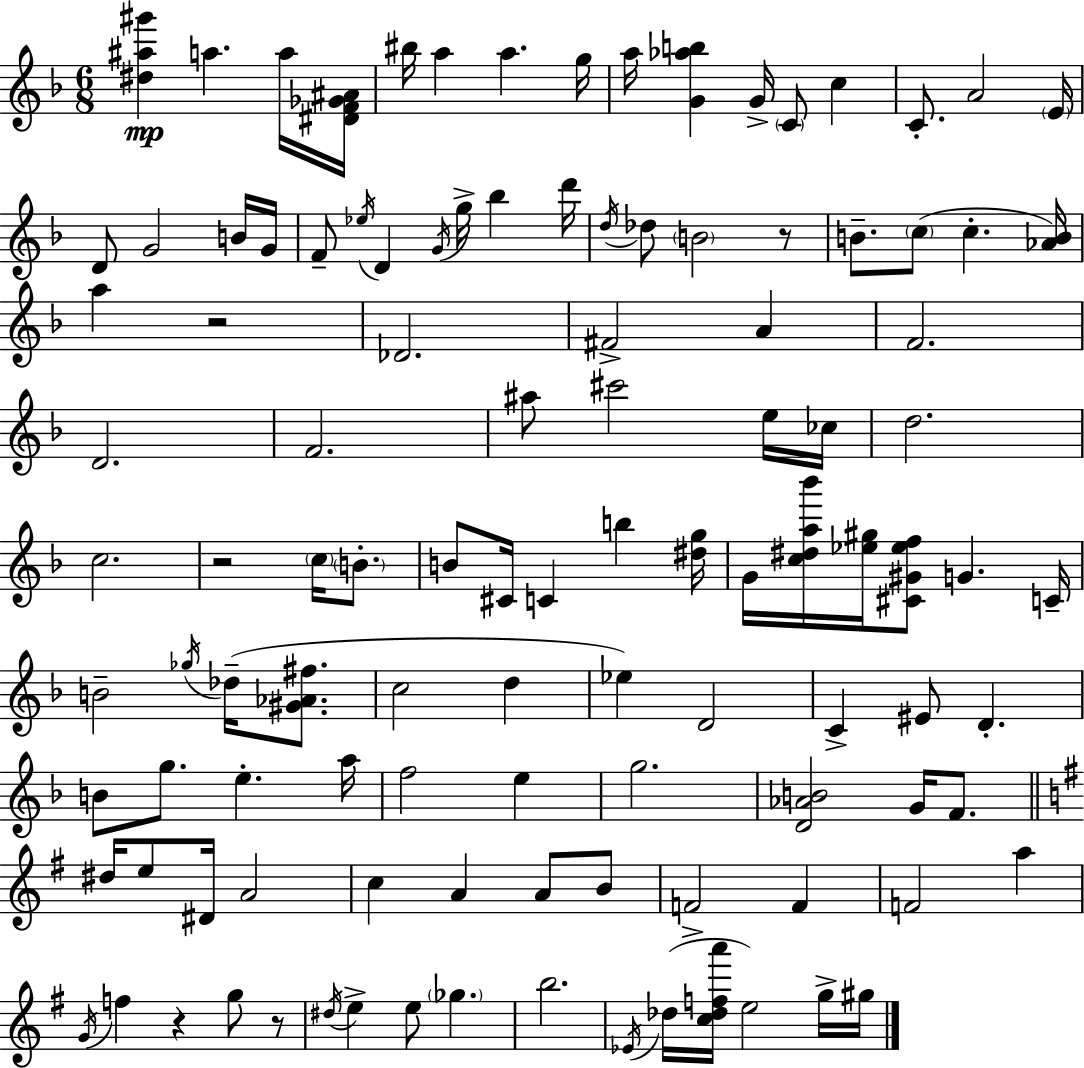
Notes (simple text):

[D#5,A#5,G#6]/q A5/q. A5/s [D#4,F4,Gb4,A#4]/s B#5/s A5/q A5/q. G5/s A5/s [G4,Ab5,B5]/q G4/s C4/e C5/q C4/e. A4/h E4/s D4/e G4/h B4/s G4/s F4/e {Eb5/s} D4/q {G4/s} G5/s Bb5/q D6/s {D5/s} Db5/e B4/h R/e B4/e. C5/e C5/q. [Ab4,B4]/s A5/q R/h Db4/h. F#4/h A4/q F4/h. D4/h. F4/h. A#5/e C#6/h E5/s Cb5/s D5/h. C5/h. R/h C5/s B4/e. B4/e C#4/s C4/q B5/q [D#5,G5]/s G4/s [C5,D#5,A5,Bb6]/s [Eb5,G#5]/s [C#4,G#4,Eb5,F5]/e G4/q. C4/s B4/h {Gb5/s} Db5/s [G#4,Ab4,F#5]/e. C5/h D5/q Eb5/q D4/h C4/q E#4/e D4/q. B4/e G5/e. E5/q. A5/s F5/h E5/q G5/h. [D4,Ab4,B4]/h G4/s F4/e. D#5/s E5/e D#4/s A4/h C5/q A4/q A4/e B4/e F4/h F4/q F4/h A5/q {G4/s} F5/q R/q G5/e R/e {D#5/s} E5/q E5/e Gb5/q. B5/h. {Eb4/s} Db5/s [C5,Db5,F5,A6]/s E5/h G5/s G#5/s